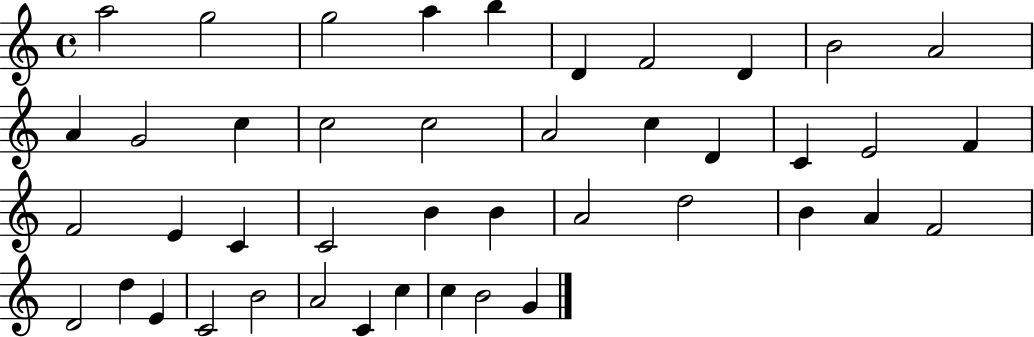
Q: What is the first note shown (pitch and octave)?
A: A5